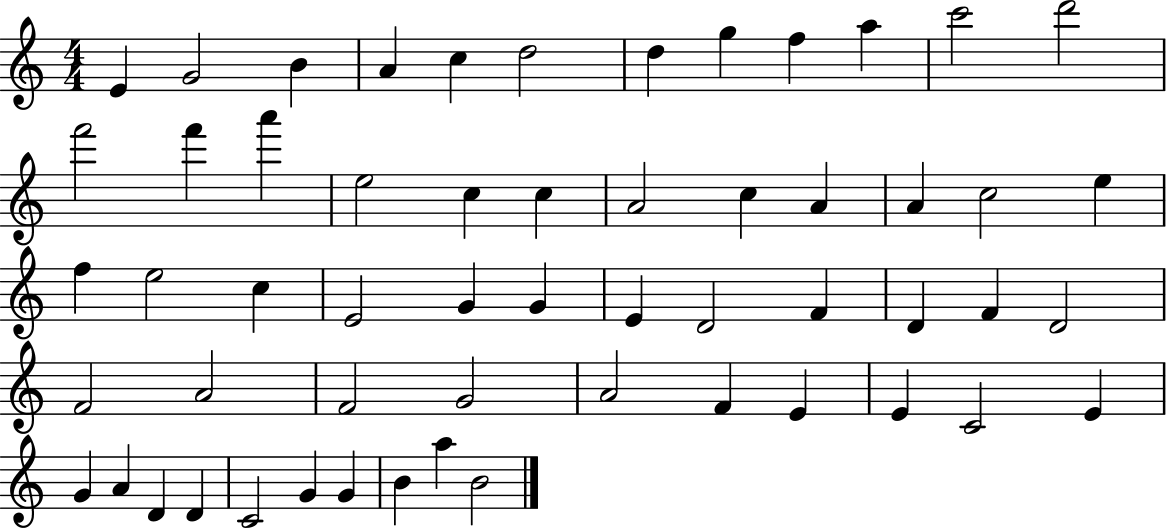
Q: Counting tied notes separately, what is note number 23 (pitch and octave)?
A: C5